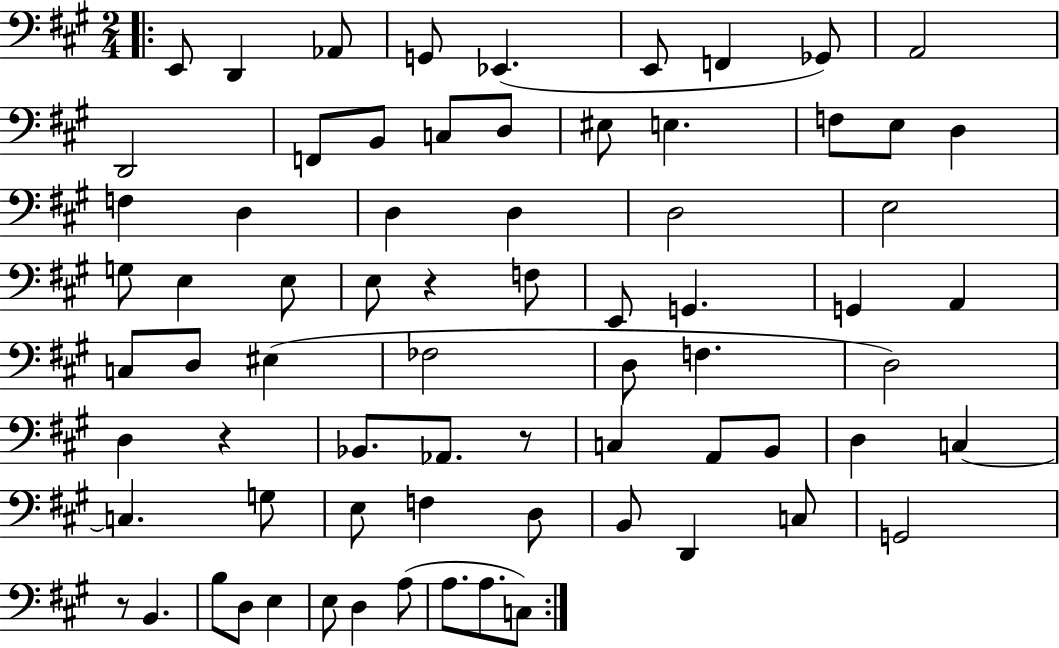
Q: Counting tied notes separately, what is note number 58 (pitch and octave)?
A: G2